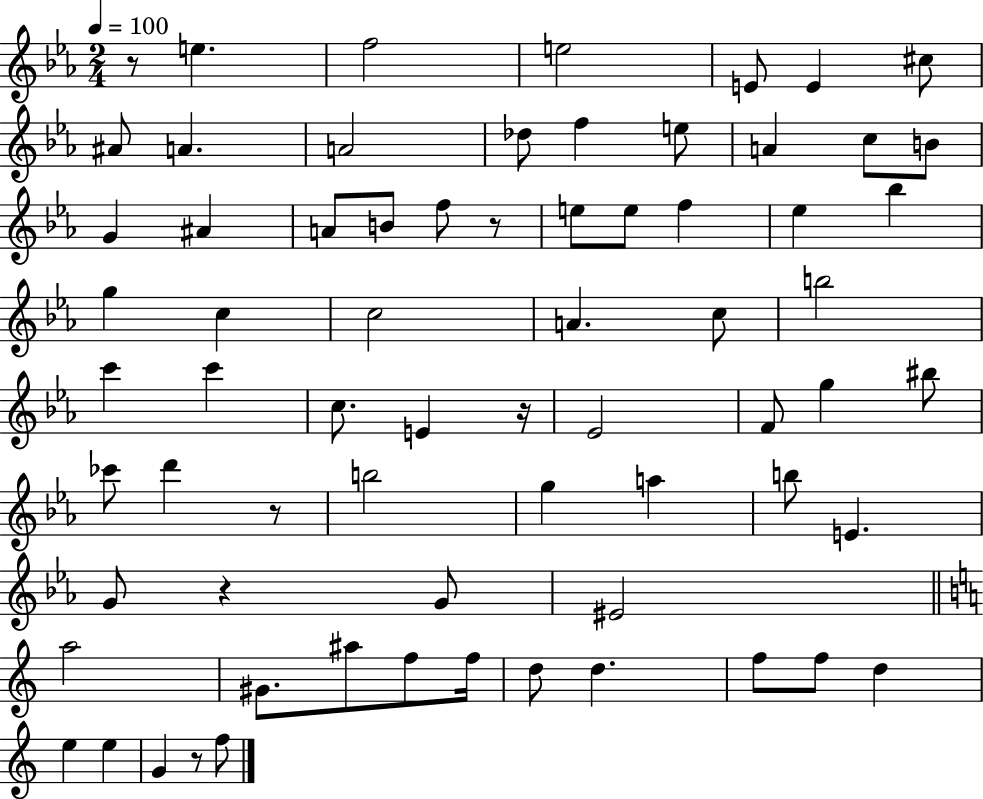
R/e E5/q. F5/h E5/h E4/e E4/q C#5/e A#4/e A4/q. A4/h Db5/e F5/q E5/e A4/q C5/e B4/e G4/q A#4/q A4/e B4/e F5/e R/e E5/e E5/e F5/q Eb5/q Bb5/q G5/q C5/q C5/h A4/q. C5/e B5/h C6/q C6/q C5/e. E4/q R/s Eb4/h F4/e G5/q B#5/e Cb6/e D6/q R/e B5/h G5/q A5/q B5/e E4/q. G4/e R/q G4/e E#4/h A5/h G#4/e. A#5/e F5/e F5/s D5/e D5/q. F5/e F5/e D5/q E5/q E5/q G4/q R/e F5/e